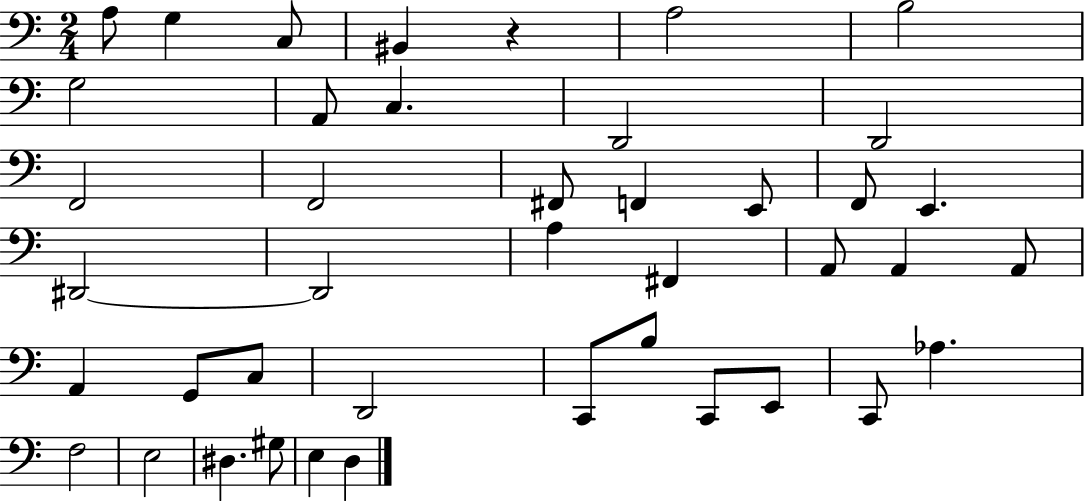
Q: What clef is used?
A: bass